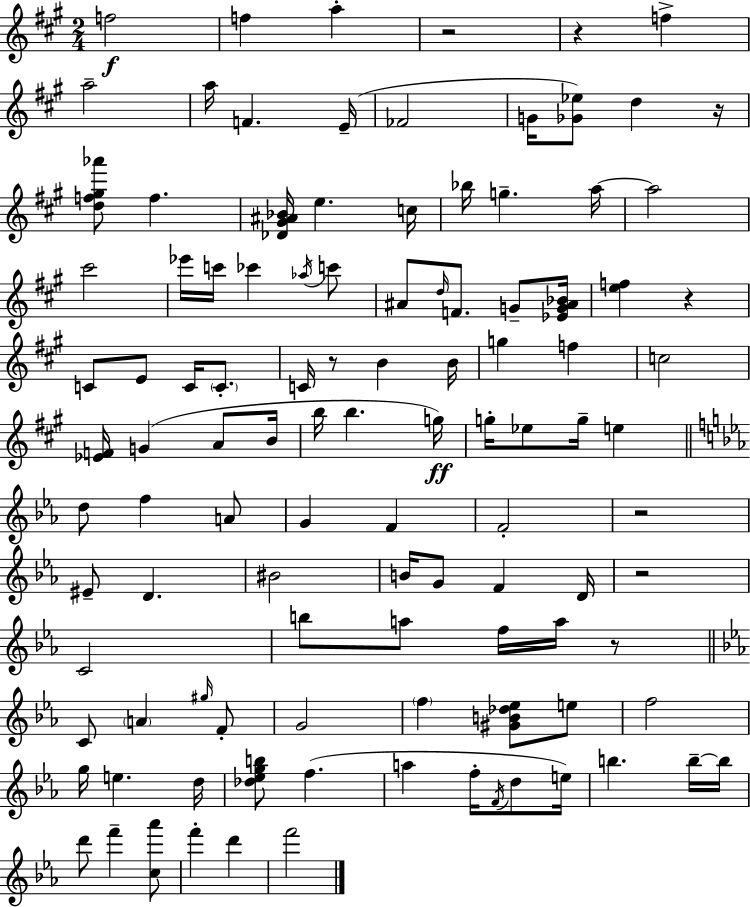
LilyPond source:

{
  \clef treble
  \numericTimeSignature
  \time 2/4
  \key a \major
  f''2\f | f''4 a''4-. | r2 | r4 f''4-> | \break a''2-- | a''16 f'4. e'16--( | fes'2 | g'16 <ges' ees''>8) d''4 r16 | \break <d'' f'' gis'' aes'''>8 f''4. | <des' gis' ais' bes'>16 e''4. c''16 | bes''16 g''4.-- a''16~ | a''2 | \break cis'''2 | ees'''16 c'''16 ces'''4 \acciaccatura { aes''16 } c'''8 | ais'8 \grace { d''16 } f'8. g'8-- <ees' g' ais' bes'>16 | <e'' f''>4 r4 | \break c'8 e'8 c'16 \parenthesize c'8.-. | c'16 r8 b'4 b'16 | g''4 f''4 | c''2 | \break <ees' f'>16 g'4( a'8 b'16 | b''16 b''4. g''16\ff) | g''16-. ees''8 g''16-- e''4 | \bar "||" \break \key ees \major d''8 f''4 a'8 | g'4 f'4 | f'2-. | r2 | \break eis'8-- d'4. | bis'2 | b'16 g'8 f'4 d'16 | r2 | \break c'2 | b''8 a''8 f''16 a''16 r8 | \bar "||" \break \key c \minor c'8 \parenthesize a'4 \grace { gis''16 } f'8-. | g'2 | \parenthesize f''4 <gis' b' des'' ees''>8 e''8 | f''2 | \break g''16 e''4. d''16 | <des'' ees'' g'' b''>8 f''4.( | a''4 f''16-. \acciaccatura { f'16 } d''8 e''16) | b''4. b''16--~ b''16 | \break d'''8 f'''4-- <c'' aes'''>8 | f'''4-. d'''4 | f'''2 | \bar "|."
}